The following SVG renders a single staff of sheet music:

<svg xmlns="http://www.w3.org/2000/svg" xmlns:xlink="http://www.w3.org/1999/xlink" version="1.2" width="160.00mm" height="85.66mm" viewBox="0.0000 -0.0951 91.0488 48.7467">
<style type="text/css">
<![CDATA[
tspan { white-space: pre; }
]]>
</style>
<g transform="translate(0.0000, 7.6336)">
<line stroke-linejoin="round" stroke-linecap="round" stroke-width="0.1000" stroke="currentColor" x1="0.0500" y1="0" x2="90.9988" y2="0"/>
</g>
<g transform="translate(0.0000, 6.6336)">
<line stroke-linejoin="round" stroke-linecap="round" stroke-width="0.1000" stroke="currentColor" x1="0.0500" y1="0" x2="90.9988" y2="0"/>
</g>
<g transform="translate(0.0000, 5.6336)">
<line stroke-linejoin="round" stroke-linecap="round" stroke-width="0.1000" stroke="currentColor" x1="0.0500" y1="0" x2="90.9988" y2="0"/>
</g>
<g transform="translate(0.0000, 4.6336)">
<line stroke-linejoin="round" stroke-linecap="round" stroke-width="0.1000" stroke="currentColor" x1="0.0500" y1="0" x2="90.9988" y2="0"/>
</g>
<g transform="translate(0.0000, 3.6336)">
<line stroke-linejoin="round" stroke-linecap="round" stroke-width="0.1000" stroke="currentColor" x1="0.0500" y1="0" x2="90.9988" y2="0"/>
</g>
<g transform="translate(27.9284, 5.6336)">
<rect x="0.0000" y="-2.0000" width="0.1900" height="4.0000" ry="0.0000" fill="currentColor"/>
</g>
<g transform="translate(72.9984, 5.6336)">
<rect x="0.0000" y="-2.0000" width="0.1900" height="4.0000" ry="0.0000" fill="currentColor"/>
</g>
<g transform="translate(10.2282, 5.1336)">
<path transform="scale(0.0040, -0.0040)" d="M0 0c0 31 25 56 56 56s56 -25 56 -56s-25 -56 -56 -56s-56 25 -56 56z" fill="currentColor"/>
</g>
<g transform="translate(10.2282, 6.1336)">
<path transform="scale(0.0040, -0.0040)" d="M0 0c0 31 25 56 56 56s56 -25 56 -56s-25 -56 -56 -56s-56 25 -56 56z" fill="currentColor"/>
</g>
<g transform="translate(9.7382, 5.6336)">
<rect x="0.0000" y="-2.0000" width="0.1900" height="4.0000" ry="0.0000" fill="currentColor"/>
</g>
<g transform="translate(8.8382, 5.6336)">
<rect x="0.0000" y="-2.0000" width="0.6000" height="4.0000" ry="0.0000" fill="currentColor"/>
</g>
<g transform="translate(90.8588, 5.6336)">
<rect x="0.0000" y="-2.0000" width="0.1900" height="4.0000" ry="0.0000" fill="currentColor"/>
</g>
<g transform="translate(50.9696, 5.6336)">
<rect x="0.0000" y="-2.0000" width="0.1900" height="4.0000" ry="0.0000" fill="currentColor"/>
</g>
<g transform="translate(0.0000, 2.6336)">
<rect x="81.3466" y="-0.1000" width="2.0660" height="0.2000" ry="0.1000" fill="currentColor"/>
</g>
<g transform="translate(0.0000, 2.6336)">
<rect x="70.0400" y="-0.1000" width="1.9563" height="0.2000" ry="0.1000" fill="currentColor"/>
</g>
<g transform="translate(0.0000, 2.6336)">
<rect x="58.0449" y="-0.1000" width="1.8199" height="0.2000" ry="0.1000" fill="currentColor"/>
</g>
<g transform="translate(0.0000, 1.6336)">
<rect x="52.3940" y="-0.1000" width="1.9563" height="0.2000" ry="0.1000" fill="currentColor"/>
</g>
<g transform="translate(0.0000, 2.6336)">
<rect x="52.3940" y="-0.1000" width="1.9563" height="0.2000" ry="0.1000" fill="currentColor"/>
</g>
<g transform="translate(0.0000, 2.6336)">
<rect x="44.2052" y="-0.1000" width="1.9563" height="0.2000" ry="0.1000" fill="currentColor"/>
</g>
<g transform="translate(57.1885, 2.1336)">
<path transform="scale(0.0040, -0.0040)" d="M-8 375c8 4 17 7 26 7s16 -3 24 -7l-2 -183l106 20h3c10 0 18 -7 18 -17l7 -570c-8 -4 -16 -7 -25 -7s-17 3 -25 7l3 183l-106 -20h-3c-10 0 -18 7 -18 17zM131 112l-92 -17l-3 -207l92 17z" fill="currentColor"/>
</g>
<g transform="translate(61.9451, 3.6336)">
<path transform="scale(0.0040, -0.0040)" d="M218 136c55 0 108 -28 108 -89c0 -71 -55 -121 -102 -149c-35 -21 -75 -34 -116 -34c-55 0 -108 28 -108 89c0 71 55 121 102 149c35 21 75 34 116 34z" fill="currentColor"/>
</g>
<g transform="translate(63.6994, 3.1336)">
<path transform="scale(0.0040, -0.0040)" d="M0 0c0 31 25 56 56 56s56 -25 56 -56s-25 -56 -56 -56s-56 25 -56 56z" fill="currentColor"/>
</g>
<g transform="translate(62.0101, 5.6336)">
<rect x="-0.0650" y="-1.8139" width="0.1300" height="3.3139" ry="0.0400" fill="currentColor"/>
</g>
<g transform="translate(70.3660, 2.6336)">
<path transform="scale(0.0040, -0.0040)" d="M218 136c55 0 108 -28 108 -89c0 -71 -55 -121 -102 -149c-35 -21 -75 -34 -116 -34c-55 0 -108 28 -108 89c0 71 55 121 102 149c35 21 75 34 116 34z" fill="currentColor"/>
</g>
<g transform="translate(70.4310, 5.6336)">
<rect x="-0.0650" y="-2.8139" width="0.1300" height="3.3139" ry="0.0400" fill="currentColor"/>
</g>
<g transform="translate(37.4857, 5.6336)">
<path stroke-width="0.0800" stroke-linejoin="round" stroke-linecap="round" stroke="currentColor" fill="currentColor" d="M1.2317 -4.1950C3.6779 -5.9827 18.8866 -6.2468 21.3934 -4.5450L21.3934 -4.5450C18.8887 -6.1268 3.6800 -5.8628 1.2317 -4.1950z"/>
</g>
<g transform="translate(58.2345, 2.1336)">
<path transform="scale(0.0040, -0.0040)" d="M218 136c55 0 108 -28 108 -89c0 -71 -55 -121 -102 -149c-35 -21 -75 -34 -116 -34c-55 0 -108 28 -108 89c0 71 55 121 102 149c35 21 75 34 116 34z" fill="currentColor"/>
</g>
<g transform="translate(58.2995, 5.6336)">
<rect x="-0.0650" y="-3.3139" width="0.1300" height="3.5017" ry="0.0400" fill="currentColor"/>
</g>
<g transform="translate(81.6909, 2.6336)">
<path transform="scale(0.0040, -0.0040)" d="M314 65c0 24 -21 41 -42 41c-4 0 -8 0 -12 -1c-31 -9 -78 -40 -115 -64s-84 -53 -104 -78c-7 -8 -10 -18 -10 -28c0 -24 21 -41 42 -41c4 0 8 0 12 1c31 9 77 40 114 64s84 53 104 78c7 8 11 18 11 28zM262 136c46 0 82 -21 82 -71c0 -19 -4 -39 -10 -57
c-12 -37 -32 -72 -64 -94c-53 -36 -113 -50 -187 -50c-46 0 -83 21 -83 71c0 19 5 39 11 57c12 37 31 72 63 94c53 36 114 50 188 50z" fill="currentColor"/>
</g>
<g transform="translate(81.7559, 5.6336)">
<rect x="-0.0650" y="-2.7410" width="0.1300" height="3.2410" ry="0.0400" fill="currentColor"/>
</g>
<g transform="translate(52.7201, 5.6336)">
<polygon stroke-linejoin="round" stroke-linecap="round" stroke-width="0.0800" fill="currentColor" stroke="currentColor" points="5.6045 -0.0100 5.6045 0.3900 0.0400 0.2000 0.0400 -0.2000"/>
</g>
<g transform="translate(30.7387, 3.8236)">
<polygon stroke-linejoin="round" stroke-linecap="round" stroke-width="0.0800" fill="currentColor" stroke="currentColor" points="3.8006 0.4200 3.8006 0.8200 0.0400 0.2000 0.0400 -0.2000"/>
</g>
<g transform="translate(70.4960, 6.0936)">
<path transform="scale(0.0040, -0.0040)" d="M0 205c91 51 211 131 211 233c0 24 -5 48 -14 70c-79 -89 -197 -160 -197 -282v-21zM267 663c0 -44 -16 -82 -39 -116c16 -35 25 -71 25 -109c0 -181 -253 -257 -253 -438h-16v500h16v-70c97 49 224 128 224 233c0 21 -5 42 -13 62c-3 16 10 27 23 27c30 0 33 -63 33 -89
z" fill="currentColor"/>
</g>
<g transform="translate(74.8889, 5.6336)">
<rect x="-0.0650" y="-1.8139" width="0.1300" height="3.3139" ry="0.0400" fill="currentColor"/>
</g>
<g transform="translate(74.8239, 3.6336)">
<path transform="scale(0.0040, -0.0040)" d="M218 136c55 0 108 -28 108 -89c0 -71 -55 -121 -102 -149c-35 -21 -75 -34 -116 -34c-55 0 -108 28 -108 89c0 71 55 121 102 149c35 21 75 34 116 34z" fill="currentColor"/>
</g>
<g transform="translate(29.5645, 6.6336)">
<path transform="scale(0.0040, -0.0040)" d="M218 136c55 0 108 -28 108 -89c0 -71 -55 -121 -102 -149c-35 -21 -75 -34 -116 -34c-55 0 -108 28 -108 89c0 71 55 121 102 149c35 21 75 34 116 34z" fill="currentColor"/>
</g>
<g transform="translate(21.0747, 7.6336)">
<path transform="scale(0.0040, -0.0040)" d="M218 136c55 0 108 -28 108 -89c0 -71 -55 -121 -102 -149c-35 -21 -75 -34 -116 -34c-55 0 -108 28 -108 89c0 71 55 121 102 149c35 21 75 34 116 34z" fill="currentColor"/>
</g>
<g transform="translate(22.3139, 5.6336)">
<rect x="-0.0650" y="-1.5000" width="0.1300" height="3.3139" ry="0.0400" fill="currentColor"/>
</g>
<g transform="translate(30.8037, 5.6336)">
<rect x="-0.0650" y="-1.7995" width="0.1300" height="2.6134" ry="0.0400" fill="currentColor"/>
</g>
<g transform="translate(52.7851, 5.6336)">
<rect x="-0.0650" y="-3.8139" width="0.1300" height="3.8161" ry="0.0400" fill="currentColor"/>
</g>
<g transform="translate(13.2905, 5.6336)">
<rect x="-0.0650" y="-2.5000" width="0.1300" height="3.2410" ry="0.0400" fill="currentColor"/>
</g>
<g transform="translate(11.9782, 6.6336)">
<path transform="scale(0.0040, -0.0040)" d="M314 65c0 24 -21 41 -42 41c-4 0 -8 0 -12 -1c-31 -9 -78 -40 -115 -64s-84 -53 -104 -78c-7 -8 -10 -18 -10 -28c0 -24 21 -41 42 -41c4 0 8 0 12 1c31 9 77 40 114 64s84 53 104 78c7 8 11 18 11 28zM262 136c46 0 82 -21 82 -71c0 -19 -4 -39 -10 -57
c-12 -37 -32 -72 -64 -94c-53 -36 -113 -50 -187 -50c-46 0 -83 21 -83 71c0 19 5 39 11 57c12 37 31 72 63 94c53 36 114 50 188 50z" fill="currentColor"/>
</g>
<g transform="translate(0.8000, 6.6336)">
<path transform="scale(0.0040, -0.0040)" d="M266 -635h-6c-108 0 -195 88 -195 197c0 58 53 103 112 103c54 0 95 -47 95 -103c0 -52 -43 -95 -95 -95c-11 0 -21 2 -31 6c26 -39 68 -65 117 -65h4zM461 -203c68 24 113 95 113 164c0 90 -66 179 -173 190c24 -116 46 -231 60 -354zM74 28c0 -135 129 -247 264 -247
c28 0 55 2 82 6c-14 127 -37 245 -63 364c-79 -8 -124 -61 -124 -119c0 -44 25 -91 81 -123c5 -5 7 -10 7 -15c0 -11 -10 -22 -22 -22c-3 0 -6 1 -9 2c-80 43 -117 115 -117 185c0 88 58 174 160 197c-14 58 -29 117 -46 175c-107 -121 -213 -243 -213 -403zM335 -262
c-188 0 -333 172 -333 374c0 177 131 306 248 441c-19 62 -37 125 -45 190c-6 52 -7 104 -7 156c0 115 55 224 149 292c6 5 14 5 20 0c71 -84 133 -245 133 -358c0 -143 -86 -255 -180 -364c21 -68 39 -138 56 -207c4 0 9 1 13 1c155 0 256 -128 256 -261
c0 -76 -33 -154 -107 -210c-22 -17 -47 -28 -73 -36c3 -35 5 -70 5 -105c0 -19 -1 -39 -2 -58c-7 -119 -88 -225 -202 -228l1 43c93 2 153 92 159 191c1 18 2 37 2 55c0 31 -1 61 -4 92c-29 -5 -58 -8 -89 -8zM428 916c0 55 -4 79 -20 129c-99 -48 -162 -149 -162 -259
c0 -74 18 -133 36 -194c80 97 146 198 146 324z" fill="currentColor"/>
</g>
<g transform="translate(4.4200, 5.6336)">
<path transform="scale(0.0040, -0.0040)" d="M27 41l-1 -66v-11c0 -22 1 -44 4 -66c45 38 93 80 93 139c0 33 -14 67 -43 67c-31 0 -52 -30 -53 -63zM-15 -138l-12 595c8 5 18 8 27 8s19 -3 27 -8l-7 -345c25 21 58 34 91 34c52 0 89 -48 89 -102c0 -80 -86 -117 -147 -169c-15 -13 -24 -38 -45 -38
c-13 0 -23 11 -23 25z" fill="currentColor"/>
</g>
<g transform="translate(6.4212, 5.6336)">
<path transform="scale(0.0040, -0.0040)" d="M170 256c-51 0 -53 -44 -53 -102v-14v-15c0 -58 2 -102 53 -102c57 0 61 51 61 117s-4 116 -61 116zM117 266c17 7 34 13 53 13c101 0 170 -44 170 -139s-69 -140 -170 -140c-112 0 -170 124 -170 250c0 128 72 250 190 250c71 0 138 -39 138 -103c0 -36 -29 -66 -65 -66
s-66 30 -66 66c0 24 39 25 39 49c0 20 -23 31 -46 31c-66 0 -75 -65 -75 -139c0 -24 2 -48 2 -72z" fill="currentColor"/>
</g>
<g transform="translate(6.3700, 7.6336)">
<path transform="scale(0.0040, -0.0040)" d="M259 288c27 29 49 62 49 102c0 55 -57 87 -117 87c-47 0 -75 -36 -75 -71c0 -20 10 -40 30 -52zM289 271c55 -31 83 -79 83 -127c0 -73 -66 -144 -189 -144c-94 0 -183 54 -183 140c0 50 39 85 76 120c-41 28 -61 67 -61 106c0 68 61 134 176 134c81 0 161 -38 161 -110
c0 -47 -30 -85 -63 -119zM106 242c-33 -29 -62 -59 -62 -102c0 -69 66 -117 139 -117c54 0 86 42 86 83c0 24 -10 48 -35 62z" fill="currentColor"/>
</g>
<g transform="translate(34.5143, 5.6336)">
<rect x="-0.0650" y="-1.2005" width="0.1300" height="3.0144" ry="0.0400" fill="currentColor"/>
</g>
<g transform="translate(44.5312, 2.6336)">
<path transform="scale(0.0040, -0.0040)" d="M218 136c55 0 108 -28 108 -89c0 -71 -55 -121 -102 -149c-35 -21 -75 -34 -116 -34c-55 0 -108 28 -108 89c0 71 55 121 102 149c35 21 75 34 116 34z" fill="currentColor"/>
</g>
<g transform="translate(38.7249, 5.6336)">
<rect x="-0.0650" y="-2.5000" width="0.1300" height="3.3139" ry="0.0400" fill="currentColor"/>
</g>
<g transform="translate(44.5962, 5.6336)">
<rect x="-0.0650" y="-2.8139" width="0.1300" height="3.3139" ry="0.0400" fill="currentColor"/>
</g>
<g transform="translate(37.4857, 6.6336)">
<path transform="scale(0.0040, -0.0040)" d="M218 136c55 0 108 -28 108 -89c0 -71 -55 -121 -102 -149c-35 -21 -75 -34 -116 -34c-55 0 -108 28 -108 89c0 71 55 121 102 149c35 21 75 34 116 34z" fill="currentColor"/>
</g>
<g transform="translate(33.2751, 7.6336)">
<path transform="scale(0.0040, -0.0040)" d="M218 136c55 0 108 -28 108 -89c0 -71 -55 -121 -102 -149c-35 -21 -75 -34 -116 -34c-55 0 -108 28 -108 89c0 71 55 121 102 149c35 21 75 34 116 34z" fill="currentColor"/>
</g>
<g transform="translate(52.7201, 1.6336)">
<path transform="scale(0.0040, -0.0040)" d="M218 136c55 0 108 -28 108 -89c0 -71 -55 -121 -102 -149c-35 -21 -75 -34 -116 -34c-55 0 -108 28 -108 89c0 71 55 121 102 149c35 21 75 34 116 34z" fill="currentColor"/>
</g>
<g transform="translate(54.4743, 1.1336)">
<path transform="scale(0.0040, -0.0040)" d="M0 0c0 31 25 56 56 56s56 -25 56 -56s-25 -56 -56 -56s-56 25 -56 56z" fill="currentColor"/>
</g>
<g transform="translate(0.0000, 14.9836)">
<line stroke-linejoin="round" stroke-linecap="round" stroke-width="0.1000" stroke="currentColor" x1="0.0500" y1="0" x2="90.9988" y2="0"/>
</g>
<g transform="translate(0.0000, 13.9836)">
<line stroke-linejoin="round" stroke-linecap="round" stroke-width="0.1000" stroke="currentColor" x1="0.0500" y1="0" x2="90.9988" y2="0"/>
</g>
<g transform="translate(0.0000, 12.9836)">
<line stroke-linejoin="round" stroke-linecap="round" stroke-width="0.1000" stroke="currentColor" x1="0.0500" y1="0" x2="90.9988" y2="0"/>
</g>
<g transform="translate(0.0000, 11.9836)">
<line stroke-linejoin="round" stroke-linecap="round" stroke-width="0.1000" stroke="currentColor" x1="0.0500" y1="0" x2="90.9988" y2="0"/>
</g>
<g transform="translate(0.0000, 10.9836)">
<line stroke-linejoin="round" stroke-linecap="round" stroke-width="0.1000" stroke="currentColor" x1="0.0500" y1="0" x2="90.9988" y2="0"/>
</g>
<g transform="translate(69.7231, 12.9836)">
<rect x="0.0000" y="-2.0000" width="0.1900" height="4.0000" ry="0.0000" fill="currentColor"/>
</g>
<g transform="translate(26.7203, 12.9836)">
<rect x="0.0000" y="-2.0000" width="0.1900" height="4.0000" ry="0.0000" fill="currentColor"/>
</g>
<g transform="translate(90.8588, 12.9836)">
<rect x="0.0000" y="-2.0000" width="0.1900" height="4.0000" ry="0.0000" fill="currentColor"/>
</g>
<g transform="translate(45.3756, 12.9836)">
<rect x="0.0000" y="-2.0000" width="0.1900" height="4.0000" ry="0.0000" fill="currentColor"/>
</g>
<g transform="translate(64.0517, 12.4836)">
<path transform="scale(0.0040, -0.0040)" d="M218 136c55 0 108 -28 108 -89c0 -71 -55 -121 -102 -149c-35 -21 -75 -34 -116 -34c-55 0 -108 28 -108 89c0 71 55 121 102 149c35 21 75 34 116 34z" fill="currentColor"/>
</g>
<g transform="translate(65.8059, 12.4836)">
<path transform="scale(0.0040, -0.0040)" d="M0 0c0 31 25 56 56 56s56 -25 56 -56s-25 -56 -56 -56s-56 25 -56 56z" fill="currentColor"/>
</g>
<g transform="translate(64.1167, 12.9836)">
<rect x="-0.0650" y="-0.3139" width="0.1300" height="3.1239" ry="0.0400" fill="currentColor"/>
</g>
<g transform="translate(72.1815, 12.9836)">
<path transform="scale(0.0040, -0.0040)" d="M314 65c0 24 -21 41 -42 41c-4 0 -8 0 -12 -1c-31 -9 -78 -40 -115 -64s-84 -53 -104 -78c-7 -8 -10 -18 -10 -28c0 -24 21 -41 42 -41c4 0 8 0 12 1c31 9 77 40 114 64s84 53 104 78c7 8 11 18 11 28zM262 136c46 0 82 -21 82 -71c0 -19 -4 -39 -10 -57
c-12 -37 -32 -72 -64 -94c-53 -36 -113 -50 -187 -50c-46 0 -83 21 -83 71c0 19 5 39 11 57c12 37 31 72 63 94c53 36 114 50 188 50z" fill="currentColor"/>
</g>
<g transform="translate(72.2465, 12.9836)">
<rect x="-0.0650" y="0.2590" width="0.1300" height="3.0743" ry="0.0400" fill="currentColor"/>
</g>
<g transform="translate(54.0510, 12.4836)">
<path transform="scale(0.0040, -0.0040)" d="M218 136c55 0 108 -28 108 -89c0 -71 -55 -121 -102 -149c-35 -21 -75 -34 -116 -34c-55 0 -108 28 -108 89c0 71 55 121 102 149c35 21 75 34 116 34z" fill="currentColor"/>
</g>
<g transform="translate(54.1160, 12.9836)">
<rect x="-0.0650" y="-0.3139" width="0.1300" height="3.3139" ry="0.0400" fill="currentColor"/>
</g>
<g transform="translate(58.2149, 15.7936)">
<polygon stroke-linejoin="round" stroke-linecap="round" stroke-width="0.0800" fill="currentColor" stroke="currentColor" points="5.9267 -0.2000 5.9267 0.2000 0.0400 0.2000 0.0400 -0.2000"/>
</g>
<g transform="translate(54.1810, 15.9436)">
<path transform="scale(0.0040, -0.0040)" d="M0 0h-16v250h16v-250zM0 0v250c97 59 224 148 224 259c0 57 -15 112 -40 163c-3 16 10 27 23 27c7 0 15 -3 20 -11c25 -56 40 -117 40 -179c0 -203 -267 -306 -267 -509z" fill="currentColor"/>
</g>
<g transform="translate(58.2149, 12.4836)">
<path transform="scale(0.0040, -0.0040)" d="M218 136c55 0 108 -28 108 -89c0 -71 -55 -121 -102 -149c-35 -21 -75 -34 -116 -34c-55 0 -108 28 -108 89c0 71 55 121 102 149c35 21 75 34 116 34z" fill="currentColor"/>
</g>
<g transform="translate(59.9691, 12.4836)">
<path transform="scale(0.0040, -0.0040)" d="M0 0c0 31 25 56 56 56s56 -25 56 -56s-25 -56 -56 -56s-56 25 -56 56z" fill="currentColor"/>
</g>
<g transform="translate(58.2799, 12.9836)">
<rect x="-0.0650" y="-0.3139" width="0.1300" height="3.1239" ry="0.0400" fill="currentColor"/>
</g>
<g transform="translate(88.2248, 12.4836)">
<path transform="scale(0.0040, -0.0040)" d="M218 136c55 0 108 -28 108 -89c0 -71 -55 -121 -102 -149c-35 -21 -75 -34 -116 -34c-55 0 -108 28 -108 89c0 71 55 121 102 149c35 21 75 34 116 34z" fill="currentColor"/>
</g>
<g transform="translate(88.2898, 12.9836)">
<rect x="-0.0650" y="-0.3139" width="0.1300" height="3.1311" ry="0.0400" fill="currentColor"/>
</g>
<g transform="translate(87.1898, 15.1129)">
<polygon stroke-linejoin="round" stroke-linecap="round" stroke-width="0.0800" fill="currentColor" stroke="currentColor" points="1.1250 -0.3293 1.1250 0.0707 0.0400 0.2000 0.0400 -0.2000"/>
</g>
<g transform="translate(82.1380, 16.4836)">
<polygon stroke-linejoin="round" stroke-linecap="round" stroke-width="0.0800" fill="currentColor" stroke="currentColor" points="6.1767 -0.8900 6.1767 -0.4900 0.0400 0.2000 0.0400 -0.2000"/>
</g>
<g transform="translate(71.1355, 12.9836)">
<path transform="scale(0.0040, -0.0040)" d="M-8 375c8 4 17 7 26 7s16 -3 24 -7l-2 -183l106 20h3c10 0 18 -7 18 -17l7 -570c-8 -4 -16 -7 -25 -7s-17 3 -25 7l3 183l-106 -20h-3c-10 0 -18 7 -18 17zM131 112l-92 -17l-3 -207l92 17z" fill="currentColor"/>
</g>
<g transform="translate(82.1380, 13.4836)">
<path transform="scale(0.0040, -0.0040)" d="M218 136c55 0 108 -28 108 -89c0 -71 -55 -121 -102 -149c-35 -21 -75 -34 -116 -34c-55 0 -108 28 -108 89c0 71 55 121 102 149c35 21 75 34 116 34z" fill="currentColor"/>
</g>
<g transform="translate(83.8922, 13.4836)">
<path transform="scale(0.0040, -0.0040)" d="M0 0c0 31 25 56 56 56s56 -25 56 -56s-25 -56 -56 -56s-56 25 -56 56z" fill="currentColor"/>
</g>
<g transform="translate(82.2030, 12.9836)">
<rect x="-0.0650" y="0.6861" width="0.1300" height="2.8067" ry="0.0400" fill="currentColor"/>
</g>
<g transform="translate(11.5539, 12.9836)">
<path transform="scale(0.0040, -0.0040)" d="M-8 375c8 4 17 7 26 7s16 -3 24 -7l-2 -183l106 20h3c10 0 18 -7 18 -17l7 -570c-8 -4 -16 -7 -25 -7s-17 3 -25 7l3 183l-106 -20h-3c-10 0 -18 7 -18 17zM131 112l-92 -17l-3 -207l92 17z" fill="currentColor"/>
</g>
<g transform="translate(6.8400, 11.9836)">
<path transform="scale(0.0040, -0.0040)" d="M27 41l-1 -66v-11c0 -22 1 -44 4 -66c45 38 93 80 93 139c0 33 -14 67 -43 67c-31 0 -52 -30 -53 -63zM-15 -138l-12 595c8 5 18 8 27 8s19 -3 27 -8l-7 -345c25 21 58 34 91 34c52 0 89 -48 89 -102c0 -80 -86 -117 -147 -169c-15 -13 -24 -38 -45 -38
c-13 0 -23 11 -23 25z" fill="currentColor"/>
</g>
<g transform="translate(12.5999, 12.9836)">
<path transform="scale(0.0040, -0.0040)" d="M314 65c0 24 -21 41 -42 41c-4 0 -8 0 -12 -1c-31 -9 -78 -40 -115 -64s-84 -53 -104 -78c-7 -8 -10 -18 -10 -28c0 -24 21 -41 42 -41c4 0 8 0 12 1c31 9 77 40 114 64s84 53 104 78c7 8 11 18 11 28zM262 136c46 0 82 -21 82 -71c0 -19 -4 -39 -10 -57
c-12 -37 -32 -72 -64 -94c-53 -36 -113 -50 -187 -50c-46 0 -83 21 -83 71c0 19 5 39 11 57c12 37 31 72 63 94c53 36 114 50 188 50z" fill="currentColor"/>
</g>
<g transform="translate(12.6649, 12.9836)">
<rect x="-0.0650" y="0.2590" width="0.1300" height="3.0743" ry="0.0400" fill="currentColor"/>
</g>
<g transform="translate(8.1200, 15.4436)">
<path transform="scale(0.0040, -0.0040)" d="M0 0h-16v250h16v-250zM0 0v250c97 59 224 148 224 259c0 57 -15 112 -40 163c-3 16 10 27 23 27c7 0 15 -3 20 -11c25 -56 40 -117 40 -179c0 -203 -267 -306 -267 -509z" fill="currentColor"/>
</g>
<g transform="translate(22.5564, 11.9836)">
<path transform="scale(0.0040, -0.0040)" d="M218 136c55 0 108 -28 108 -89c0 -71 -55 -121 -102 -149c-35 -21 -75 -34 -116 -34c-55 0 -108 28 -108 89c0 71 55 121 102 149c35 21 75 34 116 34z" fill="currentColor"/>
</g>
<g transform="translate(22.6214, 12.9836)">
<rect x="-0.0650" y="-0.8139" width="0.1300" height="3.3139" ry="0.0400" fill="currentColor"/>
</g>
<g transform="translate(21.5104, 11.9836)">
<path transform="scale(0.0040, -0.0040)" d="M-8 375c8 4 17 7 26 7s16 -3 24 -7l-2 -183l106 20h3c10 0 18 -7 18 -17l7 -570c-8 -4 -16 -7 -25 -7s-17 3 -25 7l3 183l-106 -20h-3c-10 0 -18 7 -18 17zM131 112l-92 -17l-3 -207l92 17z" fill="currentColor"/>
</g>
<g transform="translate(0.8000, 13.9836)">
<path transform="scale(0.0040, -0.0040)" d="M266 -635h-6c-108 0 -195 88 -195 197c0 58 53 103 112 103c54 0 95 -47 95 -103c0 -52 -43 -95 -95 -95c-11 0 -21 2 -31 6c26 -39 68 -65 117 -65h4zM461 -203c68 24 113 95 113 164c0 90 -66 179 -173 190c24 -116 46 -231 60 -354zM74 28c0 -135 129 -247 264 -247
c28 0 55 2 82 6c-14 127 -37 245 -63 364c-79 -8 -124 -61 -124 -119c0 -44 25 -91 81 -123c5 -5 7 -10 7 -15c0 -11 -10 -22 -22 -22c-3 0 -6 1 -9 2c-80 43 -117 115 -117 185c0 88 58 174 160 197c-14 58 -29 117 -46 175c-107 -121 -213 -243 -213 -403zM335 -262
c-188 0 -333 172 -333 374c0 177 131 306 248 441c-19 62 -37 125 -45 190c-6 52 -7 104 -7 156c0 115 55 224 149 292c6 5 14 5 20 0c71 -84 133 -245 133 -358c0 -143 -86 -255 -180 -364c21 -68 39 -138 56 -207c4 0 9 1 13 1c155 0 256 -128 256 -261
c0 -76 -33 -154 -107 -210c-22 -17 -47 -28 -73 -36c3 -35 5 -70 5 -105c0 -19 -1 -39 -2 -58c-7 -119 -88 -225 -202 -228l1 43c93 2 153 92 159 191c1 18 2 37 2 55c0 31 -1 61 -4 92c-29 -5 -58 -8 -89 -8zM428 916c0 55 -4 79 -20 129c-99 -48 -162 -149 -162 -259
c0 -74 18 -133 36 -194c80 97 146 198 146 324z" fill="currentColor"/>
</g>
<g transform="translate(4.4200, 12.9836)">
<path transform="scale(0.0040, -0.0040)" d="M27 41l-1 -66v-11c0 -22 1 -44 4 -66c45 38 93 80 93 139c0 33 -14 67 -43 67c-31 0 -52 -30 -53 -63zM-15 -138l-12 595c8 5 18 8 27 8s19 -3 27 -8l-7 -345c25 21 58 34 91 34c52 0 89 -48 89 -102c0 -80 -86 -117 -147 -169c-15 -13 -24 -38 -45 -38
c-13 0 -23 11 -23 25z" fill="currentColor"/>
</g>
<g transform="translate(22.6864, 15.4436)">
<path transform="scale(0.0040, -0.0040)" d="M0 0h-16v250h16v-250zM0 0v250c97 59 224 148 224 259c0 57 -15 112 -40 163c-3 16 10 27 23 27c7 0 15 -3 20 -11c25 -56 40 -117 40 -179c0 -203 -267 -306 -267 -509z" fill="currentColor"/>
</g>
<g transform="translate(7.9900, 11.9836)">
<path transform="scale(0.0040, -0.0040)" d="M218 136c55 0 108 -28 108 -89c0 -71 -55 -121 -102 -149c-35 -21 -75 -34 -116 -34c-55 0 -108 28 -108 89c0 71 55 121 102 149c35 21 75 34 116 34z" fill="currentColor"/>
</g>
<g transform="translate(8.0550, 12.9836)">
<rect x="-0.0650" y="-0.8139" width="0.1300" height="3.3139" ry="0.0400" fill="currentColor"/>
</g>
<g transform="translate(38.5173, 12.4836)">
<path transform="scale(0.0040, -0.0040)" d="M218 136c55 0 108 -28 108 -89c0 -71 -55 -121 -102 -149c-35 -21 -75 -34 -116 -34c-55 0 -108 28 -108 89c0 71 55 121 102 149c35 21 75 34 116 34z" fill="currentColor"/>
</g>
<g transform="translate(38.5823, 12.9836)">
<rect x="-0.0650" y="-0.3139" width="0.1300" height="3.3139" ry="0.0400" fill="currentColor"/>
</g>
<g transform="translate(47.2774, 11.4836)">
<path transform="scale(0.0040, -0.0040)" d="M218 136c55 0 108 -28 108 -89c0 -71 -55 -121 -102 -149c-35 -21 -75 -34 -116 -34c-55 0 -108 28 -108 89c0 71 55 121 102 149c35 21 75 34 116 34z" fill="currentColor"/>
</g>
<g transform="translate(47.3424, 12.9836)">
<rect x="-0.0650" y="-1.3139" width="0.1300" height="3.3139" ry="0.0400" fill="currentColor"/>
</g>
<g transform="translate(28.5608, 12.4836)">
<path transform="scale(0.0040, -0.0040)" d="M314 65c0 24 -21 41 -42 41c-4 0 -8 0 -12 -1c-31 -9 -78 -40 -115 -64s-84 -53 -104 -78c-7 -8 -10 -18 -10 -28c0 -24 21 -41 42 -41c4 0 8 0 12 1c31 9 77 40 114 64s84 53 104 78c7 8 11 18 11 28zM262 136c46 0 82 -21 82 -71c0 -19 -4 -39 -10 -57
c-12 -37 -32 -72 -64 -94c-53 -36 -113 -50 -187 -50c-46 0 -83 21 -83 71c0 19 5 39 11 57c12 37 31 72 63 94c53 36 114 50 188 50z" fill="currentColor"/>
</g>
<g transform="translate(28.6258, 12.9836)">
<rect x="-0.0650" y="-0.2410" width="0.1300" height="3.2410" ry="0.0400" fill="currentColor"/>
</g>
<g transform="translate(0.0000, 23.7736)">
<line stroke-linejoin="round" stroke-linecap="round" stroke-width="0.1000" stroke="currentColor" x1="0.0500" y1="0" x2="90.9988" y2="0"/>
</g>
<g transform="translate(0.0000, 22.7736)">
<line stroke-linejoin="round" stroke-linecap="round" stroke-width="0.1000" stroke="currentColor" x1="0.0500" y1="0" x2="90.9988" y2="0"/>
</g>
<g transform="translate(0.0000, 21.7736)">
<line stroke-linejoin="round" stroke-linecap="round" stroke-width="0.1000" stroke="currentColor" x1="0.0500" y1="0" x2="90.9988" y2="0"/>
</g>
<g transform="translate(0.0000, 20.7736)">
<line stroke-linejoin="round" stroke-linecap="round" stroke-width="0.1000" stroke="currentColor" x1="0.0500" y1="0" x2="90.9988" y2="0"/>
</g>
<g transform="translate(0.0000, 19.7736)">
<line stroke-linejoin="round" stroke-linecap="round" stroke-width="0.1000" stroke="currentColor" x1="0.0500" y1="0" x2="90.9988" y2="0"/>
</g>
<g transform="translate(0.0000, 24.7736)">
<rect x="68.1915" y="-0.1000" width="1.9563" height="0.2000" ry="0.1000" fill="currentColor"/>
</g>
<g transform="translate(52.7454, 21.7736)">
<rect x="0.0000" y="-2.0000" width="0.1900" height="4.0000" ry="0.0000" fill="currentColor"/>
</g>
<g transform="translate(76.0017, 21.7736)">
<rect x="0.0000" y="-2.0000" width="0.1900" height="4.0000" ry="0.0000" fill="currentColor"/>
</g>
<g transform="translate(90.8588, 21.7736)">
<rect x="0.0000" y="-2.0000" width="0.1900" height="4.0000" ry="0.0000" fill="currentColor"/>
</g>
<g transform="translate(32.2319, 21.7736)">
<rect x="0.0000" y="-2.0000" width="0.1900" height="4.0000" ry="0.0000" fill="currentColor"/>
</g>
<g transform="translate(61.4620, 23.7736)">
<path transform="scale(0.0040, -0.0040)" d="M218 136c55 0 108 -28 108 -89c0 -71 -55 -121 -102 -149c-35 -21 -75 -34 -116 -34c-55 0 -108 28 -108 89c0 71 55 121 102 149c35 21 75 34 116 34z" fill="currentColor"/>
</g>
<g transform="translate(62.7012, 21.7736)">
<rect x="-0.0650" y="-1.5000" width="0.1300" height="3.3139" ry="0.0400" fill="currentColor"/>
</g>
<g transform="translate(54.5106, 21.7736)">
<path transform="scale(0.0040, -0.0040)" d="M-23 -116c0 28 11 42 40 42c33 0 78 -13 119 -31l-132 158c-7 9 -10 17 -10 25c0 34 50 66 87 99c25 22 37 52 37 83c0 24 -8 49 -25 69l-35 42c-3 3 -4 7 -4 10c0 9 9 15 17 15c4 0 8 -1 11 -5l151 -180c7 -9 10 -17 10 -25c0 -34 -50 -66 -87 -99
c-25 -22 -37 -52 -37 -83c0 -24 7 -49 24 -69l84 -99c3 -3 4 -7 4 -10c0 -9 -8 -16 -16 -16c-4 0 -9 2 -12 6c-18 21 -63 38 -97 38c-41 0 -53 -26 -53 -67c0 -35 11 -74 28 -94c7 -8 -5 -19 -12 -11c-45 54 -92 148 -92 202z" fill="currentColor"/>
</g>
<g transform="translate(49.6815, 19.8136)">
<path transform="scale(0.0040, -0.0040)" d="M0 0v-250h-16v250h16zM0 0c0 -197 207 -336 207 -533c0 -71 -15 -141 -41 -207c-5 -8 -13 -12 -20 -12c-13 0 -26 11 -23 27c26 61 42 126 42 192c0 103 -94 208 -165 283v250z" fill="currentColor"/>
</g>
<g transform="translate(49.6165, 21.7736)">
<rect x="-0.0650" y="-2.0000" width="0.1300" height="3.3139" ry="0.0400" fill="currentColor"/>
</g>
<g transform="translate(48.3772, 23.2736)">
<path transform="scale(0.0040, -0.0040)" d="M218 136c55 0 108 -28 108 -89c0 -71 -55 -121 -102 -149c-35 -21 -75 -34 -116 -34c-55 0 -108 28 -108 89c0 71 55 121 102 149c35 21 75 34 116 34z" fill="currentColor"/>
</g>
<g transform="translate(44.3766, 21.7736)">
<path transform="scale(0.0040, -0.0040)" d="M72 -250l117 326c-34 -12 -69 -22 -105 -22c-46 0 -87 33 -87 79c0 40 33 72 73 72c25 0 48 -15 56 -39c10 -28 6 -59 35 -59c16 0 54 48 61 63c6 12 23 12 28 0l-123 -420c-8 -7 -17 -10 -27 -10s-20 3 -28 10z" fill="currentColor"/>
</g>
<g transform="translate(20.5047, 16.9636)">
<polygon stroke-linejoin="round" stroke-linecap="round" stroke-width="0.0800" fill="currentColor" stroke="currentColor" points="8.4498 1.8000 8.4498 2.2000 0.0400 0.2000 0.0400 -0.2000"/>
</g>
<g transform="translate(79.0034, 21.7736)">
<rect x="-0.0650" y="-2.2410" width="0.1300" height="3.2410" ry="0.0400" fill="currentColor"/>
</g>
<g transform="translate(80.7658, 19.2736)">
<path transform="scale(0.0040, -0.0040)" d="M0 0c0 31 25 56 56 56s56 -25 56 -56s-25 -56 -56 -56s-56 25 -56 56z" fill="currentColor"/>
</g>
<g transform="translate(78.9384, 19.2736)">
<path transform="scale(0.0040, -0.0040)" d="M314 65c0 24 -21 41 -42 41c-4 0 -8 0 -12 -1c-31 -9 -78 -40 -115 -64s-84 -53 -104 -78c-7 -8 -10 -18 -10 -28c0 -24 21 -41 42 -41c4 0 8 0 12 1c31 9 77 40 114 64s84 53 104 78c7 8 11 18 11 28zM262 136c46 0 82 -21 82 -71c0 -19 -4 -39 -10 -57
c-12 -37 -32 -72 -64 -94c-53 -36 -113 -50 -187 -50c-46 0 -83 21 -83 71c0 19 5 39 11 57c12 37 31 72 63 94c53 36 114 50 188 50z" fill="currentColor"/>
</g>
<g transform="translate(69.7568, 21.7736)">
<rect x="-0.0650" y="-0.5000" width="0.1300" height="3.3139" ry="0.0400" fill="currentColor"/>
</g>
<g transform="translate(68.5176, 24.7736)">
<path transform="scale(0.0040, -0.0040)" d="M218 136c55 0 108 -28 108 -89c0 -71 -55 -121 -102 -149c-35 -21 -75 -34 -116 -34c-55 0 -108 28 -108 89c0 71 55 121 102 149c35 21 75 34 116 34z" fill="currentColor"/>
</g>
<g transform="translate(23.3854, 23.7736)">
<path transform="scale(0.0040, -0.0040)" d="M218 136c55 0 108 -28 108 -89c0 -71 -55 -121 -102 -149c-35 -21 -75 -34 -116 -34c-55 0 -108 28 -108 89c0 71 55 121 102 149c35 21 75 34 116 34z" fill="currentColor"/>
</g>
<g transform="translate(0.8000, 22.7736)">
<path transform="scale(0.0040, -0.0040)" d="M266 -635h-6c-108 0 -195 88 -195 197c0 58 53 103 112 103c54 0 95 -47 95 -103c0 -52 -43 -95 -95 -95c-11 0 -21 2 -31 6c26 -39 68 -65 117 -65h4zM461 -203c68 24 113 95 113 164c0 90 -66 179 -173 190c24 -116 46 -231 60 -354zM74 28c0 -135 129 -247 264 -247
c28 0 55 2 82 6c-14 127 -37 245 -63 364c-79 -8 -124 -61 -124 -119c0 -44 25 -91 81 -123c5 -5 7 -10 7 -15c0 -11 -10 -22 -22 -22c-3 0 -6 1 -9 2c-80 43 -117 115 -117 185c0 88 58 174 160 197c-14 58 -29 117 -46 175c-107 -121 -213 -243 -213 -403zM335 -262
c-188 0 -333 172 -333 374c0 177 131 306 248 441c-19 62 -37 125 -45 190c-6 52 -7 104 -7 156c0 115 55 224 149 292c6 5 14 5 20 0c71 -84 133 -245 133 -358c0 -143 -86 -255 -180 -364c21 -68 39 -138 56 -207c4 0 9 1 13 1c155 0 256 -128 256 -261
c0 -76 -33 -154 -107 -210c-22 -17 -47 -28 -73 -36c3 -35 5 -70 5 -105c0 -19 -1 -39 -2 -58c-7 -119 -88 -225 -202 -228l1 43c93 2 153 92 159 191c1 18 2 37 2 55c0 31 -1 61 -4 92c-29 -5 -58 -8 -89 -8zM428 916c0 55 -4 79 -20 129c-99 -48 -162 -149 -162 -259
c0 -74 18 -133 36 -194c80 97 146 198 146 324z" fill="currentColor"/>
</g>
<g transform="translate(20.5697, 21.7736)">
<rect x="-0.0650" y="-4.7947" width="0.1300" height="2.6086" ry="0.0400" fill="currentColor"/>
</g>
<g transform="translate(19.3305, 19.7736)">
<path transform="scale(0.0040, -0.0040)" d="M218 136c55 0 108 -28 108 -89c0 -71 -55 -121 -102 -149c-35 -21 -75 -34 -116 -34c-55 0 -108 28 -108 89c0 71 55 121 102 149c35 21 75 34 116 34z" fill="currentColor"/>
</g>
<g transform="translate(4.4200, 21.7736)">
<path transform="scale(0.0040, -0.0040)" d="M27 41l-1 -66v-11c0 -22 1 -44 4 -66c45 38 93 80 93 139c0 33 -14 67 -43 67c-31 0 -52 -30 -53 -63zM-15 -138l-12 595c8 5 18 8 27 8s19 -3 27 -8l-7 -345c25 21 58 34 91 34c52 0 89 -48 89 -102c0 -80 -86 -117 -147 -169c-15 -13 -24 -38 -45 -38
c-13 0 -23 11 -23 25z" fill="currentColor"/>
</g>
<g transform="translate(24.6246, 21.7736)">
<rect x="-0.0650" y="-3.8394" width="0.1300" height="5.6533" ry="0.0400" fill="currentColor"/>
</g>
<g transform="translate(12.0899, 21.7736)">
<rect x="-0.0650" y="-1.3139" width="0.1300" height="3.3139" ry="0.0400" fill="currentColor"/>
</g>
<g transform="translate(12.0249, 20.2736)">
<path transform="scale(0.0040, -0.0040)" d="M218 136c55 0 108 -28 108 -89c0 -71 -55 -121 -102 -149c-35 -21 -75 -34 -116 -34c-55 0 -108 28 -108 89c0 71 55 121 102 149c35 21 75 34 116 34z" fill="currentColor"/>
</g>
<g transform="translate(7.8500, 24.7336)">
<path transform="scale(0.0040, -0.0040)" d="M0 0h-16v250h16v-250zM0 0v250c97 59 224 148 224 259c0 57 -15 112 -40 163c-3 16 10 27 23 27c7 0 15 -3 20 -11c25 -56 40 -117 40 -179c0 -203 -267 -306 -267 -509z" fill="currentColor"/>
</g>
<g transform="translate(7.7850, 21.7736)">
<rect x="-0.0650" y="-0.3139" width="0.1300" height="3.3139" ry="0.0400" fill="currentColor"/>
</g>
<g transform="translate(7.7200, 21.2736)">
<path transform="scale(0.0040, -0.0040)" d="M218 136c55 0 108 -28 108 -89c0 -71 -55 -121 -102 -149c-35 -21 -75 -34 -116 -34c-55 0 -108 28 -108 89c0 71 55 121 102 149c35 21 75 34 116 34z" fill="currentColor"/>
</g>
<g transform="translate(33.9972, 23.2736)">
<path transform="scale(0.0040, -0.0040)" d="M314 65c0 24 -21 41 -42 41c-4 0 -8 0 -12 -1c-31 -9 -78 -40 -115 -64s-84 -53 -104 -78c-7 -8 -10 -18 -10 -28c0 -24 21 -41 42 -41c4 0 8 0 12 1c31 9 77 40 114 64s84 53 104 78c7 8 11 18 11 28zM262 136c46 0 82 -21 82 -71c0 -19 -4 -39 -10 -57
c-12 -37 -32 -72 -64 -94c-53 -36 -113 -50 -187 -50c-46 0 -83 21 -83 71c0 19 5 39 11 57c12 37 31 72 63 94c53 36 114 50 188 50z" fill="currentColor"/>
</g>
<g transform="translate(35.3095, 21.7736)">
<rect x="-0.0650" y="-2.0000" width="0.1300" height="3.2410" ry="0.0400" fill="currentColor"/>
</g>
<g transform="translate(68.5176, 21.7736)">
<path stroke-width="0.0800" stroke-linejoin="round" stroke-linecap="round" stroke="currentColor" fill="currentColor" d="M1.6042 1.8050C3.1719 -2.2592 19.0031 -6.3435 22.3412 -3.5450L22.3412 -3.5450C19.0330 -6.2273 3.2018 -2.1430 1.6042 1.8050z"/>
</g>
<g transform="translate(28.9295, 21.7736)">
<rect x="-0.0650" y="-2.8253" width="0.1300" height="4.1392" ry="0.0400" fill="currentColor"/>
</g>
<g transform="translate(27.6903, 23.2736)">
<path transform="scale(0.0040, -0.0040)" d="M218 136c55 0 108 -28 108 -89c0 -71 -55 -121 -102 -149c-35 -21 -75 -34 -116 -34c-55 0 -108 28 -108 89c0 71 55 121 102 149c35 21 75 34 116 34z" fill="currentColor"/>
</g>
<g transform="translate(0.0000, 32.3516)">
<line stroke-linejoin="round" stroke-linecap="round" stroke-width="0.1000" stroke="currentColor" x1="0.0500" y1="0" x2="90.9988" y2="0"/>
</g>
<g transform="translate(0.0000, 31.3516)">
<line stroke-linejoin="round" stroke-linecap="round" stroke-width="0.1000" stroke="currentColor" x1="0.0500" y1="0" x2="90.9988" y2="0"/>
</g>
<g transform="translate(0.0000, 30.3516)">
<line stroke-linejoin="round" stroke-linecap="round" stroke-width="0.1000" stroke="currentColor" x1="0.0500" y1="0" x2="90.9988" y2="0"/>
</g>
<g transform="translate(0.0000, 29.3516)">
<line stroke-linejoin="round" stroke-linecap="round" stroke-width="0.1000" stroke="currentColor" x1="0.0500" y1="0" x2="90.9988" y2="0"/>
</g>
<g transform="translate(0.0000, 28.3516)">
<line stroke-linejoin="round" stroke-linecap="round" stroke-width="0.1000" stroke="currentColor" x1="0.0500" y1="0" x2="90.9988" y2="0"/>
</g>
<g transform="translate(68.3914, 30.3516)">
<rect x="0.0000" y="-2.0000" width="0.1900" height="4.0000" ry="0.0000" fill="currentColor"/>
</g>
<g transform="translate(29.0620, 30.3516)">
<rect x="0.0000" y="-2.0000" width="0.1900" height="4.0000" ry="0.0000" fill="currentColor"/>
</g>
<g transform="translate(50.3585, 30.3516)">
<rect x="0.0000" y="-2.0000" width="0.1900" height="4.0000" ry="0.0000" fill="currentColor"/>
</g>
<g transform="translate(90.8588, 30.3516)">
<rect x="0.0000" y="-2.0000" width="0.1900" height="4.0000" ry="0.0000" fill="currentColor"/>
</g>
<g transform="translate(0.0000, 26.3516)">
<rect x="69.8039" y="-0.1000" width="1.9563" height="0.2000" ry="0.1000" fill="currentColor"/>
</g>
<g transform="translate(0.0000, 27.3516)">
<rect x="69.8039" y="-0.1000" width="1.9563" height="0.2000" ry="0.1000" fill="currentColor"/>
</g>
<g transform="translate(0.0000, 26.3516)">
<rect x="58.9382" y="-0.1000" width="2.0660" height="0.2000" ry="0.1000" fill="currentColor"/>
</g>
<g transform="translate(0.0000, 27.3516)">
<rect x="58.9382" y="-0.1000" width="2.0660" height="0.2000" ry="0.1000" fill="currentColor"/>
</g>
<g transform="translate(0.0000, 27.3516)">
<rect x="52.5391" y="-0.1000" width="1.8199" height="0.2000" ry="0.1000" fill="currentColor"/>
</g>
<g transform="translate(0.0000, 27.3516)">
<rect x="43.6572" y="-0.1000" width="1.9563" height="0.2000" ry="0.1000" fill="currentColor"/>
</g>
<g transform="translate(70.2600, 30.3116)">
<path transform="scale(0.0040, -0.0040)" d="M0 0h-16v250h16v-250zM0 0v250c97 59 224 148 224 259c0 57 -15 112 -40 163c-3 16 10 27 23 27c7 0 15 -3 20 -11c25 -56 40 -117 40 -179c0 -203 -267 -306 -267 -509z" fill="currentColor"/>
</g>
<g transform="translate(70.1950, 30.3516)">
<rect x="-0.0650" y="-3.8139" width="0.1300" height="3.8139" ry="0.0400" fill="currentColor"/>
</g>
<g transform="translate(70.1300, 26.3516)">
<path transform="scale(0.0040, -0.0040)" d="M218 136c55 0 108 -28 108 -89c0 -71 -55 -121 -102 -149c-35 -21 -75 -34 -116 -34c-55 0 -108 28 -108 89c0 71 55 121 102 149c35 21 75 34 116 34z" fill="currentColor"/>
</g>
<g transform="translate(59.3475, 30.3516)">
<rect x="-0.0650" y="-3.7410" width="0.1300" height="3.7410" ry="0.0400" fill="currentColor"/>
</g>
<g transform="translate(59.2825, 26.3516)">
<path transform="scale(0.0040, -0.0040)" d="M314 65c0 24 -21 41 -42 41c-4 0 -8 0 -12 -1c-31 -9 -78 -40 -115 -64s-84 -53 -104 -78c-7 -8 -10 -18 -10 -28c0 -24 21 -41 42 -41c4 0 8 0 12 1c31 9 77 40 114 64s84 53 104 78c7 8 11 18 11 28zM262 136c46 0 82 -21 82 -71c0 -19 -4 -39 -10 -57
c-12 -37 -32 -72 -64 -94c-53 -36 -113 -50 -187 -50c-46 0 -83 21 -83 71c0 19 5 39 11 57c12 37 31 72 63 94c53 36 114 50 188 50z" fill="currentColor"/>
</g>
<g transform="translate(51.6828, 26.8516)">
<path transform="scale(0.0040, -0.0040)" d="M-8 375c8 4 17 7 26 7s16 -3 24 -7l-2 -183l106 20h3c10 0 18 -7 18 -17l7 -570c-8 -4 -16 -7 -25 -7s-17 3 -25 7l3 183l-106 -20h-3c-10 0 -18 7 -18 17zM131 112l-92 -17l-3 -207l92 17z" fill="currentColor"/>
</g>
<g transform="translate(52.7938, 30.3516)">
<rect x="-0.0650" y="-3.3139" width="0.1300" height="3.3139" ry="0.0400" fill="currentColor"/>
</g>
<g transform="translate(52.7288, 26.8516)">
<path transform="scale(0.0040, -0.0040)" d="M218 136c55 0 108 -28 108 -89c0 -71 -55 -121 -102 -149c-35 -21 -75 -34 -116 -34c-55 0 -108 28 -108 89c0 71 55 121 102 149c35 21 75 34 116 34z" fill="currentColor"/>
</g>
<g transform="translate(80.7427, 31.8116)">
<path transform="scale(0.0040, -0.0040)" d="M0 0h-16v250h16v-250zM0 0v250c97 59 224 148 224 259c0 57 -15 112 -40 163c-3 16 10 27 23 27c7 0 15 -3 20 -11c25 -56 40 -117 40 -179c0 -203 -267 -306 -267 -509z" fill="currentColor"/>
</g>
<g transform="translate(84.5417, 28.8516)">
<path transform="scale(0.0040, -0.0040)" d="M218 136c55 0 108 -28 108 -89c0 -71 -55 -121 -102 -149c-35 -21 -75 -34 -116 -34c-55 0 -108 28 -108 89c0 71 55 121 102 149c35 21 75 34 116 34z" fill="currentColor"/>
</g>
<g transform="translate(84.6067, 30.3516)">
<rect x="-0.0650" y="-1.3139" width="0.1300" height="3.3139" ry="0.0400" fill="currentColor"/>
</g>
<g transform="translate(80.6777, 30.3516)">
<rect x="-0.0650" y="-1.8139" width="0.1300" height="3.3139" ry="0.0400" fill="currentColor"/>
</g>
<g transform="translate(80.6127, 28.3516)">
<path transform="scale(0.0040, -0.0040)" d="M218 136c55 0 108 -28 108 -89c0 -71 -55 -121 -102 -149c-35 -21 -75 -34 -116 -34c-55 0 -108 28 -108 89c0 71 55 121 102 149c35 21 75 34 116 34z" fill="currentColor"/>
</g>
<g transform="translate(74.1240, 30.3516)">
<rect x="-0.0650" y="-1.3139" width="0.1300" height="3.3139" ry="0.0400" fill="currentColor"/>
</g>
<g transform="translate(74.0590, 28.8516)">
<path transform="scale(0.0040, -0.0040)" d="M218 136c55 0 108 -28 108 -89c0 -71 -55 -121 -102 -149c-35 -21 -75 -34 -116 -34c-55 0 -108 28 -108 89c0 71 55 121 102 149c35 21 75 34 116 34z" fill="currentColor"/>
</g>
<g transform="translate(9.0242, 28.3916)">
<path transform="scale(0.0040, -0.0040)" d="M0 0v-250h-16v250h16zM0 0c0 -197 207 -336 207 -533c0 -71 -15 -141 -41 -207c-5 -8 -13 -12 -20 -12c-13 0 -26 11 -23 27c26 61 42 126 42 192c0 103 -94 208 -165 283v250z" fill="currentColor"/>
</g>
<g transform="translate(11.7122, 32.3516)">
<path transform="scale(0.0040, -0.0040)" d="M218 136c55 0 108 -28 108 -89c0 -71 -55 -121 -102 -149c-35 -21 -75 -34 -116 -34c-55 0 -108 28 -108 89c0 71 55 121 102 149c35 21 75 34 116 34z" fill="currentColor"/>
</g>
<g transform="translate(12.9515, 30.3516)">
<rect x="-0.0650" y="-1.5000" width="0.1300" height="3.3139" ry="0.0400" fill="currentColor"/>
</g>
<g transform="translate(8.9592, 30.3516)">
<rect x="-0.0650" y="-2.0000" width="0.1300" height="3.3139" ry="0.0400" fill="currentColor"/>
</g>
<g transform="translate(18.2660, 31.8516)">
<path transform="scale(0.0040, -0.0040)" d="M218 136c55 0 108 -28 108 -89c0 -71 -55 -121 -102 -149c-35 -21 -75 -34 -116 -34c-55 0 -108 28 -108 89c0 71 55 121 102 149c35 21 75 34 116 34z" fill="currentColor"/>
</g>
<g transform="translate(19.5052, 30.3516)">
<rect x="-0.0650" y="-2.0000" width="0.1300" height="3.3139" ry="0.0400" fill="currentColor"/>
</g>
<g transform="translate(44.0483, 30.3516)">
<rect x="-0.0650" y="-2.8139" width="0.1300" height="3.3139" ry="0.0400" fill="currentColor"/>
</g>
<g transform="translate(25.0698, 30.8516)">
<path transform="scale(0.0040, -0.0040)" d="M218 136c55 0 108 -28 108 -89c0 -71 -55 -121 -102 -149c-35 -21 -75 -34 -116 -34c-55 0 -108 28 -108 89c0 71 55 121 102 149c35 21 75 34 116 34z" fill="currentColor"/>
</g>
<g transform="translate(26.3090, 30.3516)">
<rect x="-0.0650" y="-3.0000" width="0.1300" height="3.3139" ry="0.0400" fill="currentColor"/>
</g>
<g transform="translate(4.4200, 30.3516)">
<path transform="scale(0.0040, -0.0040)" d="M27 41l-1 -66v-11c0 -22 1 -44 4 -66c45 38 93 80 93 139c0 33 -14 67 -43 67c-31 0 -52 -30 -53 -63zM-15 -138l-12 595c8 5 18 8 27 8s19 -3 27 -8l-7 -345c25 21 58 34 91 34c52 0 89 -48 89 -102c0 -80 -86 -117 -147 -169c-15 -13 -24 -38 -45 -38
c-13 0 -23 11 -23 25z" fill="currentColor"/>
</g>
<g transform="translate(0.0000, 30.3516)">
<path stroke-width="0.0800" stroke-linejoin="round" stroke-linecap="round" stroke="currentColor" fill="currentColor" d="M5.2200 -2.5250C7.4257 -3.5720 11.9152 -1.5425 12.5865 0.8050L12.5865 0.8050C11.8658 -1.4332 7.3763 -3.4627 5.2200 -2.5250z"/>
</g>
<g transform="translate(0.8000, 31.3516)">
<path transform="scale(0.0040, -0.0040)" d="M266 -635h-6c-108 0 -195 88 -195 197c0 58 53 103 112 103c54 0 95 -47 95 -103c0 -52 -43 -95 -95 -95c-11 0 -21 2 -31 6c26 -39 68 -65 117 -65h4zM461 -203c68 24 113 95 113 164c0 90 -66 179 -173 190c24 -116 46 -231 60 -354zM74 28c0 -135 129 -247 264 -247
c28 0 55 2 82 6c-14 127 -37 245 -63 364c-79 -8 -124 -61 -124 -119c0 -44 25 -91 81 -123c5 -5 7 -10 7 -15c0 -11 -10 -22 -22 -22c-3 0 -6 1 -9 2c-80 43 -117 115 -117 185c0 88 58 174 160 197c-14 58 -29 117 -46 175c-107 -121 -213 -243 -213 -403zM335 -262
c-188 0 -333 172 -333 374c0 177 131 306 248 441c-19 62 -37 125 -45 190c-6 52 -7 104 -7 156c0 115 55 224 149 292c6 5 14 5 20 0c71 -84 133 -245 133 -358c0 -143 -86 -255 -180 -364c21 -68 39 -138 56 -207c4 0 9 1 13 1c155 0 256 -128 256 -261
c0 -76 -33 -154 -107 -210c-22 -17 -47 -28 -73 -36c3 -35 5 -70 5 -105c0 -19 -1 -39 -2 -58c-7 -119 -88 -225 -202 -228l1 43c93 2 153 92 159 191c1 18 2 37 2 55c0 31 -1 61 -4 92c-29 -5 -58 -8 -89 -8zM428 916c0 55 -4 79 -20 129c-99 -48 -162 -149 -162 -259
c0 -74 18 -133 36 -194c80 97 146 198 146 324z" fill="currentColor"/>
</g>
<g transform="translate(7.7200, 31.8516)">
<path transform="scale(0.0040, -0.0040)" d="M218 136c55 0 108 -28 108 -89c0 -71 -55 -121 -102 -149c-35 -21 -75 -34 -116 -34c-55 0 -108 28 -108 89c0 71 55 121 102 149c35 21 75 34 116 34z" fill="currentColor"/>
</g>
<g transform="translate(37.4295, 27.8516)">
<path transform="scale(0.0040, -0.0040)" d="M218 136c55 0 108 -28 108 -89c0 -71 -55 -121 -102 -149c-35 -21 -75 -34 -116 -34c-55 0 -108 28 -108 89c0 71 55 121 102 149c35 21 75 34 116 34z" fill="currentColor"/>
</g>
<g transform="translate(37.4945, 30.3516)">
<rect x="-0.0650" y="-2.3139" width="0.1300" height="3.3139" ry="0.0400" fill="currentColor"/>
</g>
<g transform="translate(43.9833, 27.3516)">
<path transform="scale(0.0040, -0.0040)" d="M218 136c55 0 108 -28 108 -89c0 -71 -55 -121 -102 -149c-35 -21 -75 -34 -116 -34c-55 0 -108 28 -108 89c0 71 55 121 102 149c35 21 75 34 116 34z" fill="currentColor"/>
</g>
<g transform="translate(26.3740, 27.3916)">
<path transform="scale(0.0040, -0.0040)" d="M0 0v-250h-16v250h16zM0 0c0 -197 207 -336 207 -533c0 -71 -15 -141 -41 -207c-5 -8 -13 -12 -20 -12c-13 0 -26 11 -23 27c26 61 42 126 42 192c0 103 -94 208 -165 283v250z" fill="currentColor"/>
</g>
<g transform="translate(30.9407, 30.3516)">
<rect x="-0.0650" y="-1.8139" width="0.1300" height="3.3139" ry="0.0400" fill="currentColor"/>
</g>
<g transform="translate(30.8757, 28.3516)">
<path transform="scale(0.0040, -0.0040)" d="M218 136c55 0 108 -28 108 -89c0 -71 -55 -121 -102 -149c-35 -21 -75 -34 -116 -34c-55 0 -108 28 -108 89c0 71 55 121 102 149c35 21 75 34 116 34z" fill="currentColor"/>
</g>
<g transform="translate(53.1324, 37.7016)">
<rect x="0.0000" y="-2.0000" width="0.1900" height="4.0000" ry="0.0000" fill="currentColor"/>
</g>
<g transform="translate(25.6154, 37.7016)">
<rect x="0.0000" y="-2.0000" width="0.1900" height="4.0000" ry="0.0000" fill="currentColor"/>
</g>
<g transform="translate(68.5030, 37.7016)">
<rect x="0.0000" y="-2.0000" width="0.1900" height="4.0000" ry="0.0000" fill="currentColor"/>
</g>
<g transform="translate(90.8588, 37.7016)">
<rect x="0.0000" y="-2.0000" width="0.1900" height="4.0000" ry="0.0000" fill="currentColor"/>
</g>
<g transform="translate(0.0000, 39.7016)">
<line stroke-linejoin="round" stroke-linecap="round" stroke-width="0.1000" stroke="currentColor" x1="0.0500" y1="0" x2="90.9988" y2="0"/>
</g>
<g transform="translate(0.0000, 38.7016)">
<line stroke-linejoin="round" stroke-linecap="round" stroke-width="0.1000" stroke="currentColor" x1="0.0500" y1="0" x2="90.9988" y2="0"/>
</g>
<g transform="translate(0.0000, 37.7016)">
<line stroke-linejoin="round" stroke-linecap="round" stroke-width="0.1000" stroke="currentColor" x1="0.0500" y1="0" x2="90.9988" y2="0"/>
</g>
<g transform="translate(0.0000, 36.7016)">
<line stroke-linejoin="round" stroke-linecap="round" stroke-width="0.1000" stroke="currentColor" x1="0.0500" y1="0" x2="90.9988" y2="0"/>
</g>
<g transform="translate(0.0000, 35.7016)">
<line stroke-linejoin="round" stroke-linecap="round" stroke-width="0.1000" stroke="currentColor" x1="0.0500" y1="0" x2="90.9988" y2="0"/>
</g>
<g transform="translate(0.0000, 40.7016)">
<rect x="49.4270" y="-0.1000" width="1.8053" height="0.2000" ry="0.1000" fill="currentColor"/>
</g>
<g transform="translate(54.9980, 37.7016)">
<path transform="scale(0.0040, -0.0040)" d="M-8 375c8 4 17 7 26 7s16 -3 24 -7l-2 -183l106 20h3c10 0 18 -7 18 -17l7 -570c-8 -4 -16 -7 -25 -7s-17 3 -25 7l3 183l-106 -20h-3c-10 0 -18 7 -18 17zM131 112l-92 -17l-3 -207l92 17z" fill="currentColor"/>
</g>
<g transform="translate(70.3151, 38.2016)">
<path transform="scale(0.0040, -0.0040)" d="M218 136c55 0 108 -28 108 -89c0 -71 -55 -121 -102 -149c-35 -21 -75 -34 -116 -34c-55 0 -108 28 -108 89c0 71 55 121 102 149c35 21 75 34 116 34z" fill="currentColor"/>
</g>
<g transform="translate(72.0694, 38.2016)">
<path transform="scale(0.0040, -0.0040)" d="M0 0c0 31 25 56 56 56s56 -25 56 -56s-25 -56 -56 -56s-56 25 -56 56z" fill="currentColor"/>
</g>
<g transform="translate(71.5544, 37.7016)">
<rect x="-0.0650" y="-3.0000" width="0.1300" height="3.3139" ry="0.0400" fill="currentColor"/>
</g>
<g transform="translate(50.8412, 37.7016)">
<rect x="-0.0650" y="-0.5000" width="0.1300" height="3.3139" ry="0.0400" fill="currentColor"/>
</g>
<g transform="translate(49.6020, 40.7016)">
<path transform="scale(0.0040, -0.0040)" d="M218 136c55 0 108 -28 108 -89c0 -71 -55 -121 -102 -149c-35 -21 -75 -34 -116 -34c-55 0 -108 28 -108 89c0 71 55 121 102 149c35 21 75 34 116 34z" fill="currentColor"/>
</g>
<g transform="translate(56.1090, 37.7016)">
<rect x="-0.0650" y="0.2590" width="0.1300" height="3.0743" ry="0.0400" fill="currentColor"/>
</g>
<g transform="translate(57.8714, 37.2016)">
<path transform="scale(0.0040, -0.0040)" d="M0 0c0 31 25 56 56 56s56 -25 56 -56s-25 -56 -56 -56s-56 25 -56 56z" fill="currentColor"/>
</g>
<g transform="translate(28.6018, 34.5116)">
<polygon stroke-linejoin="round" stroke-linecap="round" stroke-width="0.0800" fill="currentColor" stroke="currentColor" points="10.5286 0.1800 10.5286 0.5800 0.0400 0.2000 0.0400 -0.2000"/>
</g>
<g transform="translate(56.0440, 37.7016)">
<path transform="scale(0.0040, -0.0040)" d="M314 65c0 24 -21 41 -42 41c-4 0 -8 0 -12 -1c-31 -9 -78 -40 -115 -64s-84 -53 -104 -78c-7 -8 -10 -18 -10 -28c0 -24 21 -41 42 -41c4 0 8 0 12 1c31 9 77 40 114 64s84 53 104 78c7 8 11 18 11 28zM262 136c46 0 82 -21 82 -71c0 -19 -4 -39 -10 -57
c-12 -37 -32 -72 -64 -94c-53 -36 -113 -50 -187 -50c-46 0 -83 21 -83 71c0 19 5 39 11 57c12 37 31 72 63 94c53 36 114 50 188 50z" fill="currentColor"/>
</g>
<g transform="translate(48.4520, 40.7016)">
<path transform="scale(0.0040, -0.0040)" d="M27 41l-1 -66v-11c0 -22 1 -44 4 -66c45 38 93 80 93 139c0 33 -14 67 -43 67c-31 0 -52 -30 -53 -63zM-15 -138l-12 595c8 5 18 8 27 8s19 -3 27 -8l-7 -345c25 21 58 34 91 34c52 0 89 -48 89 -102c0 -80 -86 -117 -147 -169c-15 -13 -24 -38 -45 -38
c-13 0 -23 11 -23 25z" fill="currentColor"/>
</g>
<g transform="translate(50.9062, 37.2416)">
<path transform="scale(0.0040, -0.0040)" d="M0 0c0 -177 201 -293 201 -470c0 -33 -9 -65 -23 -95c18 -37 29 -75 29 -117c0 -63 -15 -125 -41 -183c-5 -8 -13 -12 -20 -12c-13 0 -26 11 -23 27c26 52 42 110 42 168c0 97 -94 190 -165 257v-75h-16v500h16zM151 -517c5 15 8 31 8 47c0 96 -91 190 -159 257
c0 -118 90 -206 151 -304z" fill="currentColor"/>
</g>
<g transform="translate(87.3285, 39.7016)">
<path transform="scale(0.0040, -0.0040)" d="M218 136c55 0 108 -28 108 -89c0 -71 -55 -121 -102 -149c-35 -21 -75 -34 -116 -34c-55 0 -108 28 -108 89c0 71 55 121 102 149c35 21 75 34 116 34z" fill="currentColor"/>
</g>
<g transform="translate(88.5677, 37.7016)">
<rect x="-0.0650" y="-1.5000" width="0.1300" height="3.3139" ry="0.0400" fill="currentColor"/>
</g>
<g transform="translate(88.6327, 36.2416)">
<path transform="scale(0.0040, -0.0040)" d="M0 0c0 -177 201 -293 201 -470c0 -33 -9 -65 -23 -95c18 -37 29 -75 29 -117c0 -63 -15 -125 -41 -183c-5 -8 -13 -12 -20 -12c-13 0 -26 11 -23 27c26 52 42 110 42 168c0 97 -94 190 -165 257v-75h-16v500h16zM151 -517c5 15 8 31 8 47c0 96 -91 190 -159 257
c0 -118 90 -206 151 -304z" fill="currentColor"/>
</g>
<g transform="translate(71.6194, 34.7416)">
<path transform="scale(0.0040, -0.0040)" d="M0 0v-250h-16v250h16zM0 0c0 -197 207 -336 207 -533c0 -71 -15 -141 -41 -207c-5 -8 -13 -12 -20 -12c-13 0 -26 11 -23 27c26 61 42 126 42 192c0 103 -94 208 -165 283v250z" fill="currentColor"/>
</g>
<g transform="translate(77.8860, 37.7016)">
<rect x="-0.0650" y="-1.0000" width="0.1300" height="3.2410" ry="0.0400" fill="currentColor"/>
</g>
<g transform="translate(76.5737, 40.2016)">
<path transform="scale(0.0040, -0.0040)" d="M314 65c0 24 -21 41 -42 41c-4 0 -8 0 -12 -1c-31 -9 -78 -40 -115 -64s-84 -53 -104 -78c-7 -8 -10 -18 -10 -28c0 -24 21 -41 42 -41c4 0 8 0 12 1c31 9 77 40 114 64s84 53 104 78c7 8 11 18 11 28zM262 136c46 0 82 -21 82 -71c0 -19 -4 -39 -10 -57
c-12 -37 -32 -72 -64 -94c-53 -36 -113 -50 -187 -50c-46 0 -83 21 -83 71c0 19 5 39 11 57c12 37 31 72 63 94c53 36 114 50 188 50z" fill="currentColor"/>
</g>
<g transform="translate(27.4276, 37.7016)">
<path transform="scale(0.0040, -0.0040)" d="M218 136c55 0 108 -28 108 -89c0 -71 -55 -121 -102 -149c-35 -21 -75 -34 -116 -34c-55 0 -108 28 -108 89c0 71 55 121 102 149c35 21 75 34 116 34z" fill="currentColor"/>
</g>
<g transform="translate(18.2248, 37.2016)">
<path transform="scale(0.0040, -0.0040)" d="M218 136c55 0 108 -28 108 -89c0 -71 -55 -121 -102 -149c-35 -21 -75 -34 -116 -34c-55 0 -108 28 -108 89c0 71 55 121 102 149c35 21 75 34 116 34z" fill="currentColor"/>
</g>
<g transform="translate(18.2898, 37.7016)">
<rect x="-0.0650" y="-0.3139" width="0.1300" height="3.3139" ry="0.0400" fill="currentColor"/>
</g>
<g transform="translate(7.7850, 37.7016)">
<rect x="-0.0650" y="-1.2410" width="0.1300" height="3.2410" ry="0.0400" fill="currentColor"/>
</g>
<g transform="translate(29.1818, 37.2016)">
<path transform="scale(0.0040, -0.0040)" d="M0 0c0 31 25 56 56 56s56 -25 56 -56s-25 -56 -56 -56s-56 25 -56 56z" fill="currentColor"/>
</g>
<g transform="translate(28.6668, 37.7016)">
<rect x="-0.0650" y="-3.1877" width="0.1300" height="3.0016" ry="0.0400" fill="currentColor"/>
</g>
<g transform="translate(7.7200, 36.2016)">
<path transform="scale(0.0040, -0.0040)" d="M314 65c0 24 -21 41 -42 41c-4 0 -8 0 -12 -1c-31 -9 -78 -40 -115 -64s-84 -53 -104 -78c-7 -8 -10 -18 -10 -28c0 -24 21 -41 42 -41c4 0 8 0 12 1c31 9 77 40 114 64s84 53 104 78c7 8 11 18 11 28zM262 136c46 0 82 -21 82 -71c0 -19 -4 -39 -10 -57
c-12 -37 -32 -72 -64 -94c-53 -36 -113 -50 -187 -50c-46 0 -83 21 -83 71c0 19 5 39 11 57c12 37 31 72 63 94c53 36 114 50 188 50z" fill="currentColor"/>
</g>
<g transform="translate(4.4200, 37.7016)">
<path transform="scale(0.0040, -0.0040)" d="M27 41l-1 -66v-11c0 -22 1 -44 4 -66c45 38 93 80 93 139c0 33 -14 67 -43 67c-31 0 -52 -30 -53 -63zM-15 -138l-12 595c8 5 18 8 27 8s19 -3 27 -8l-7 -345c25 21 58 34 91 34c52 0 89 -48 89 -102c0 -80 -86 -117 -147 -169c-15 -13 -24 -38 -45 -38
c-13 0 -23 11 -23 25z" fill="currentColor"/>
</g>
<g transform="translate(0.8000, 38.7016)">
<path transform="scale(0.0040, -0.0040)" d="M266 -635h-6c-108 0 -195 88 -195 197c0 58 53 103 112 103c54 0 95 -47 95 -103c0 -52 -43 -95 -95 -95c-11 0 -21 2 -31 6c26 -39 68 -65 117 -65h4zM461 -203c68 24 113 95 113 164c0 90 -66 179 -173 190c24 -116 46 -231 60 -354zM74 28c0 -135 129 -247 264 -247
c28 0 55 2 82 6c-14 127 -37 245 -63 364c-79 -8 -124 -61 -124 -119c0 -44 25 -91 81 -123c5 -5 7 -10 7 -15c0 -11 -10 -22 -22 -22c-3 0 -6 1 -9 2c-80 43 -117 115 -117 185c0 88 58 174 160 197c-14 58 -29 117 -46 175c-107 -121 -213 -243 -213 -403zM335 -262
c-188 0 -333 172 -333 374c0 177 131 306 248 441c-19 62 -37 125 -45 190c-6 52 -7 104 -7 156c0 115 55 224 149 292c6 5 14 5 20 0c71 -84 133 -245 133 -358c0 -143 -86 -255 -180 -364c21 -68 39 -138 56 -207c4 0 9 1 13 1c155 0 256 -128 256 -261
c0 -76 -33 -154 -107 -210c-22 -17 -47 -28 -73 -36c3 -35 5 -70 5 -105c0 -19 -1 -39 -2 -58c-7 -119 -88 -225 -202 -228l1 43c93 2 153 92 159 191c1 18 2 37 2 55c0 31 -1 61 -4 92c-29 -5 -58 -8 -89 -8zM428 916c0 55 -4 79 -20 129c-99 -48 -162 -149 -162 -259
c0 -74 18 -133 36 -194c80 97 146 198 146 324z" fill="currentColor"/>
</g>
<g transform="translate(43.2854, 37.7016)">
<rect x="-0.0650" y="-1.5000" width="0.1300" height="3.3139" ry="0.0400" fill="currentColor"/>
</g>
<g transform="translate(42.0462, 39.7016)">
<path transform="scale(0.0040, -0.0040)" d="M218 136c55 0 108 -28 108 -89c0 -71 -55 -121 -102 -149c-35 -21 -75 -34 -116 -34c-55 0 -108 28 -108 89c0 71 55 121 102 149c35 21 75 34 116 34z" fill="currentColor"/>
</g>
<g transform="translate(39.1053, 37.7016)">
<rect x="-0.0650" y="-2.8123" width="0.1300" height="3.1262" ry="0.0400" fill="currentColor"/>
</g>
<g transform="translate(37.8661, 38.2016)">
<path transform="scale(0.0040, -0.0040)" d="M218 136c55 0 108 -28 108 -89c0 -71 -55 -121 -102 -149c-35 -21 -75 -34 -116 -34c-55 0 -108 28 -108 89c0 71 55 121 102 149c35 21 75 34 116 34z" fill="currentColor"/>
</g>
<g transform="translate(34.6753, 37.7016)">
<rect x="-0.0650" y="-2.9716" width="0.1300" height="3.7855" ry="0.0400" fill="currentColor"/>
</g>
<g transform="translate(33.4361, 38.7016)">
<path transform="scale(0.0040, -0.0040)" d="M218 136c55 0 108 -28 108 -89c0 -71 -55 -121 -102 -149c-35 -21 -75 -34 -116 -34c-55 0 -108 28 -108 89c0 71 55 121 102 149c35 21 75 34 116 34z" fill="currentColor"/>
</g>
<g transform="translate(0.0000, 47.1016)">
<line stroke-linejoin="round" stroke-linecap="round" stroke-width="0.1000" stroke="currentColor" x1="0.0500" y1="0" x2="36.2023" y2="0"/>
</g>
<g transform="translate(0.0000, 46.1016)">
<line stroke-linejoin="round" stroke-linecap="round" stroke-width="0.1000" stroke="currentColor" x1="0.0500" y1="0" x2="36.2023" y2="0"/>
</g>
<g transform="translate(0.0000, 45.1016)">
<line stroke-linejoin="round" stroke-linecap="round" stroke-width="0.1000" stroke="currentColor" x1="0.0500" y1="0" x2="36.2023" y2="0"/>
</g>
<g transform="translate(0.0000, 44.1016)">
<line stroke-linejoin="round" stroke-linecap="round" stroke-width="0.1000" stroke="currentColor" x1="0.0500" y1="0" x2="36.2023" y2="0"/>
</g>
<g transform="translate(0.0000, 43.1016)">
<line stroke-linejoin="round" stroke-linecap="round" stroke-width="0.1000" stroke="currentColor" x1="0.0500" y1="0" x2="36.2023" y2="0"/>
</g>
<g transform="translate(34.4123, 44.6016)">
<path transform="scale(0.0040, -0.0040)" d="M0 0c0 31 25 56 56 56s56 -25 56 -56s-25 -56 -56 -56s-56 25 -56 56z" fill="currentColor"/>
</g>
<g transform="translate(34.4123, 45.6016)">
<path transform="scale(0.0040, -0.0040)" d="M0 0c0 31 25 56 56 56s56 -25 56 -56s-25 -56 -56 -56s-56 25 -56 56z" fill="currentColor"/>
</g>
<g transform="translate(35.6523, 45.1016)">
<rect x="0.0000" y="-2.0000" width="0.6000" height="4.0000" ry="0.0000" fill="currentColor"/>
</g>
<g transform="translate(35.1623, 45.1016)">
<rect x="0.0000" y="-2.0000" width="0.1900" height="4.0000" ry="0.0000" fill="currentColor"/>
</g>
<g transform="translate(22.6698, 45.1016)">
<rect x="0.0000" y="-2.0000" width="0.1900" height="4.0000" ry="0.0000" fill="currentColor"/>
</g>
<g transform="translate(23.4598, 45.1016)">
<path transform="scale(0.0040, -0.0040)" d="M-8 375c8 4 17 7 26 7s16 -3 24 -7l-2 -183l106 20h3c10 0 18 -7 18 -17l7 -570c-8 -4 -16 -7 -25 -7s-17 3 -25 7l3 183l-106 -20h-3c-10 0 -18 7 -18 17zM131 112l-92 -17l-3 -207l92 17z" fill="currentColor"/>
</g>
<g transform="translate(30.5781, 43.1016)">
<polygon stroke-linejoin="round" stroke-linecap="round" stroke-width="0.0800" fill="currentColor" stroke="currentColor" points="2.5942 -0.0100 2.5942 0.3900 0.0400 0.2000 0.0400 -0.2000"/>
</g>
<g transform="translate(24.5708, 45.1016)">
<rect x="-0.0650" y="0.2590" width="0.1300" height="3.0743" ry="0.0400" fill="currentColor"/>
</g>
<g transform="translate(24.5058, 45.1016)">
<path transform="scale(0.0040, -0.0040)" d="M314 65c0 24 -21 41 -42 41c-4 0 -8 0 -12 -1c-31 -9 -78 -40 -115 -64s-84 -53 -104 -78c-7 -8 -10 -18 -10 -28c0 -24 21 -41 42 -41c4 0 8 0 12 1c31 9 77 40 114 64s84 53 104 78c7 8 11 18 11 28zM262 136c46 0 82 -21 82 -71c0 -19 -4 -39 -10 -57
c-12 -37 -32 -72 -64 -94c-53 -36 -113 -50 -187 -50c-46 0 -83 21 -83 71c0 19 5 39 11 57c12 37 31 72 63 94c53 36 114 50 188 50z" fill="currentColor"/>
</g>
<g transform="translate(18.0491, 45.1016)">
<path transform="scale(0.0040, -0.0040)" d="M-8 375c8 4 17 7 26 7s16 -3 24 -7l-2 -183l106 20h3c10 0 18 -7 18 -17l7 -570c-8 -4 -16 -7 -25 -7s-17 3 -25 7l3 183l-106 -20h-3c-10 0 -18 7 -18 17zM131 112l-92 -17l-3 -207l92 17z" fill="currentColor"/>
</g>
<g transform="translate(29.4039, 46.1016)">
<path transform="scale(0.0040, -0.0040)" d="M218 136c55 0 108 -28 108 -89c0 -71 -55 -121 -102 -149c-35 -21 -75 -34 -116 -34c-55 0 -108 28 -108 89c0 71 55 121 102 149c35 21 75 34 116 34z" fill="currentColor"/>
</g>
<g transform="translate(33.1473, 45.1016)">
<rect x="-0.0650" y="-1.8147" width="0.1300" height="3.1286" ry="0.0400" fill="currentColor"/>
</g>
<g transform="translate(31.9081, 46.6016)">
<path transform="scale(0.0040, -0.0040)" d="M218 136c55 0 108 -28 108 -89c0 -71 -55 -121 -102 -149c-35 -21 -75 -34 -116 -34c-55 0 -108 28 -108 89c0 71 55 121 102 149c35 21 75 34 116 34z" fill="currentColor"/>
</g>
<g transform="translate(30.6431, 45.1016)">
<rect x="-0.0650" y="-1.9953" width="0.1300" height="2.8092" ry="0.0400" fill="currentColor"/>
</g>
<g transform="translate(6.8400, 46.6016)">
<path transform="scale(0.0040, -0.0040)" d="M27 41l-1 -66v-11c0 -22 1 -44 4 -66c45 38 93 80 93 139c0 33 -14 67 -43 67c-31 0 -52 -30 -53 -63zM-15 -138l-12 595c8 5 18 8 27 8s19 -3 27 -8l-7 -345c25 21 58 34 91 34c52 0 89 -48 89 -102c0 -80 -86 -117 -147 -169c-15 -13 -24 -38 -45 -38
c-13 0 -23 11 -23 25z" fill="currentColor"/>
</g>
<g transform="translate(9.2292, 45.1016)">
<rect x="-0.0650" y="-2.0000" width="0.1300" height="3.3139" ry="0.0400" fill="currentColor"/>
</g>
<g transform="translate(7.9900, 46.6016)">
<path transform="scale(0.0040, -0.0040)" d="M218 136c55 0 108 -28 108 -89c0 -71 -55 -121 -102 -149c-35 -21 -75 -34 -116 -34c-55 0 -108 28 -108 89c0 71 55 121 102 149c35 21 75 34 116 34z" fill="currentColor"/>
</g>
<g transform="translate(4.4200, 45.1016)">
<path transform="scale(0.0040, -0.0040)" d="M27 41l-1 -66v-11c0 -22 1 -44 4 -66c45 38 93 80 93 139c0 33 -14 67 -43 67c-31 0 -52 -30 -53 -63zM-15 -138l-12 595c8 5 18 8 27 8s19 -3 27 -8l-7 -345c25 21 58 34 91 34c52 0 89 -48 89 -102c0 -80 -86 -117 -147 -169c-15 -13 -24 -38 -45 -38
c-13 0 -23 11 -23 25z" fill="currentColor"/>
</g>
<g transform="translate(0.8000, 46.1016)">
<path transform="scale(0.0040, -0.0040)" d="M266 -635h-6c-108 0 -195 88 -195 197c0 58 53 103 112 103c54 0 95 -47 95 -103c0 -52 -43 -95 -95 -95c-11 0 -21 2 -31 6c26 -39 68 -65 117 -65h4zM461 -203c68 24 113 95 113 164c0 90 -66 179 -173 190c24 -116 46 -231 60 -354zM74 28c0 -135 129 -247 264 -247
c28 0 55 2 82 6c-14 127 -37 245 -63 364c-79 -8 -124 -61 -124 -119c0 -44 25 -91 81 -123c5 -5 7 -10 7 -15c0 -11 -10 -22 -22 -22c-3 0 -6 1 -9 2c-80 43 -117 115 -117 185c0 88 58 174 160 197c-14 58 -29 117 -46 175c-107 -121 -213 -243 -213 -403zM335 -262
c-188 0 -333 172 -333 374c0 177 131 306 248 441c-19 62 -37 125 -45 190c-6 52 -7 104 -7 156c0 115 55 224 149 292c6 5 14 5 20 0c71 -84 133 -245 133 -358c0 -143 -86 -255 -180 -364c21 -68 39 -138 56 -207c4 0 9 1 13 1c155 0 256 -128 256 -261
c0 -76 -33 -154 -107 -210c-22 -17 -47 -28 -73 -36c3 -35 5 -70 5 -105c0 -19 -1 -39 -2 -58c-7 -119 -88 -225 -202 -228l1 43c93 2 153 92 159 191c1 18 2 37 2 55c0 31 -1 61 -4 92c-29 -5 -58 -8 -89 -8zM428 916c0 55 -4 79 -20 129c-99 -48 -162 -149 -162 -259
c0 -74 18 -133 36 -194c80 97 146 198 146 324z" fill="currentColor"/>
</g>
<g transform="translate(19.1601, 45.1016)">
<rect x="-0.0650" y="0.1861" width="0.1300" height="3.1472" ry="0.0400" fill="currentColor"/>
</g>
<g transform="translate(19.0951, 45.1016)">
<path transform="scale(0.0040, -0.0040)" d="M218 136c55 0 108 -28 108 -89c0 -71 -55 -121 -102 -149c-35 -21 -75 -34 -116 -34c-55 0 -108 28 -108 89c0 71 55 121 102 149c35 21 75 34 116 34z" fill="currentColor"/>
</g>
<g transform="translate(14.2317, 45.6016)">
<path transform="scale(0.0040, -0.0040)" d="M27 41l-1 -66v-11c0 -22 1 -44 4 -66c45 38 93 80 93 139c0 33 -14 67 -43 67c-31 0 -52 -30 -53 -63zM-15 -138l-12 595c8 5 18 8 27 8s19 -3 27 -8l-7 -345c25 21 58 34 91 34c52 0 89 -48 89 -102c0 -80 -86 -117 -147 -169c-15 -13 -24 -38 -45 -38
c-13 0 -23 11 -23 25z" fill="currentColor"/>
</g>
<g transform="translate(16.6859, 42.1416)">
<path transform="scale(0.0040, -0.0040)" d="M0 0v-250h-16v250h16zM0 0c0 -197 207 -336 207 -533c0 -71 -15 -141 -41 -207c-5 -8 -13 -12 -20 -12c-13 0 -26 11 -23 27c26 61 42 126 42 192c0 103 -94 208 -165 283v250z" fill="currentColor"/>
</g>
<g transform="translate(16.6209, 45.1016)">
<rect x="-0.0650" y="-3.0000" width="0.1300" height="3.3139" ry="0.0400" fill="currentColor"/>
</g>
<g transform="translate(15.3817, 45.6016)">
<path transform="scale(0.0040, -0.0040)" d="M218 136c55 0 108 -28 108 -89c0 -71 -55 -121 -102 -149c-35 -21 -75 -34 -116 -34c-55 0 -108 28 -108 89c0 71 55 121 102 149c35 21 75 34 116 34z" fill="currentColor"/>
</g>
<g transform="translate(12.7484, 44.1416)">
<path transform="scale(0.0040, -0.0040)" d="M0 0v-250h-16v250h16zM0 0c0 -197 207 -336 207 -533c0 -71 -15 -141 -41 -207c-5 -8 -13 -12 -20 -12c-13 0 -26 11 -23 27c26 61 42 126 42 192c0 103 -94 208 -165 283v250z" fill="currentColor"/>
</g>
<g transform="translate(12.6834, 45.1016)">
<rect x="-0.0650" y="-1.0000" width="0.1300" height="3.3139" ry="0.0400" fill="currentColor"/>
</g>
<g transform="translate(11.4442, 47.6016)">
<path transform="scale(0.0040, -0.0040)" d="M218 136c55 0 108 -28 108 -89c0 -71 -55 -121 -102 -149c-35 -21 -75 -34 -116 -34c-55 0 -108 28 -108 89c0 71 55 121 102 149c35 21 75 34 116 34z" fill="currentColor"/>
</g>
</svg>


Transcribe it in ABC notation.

X:1
T:
M:6/8
L:1/8
K:F
|: G4 E2 | G E (G2 a2 | c'3/2 =b) f3 a/2 | f2 a4 |
_d =B4 =d | c4 c2 | e2 c c3/2 c3/2 | =B4 A3/2 c/2 |
c e2 f E F | F4 z F | z2 E2 (C2 | g6 |
F E2) F2 A | f2 g2 a2 | =b2 c'4 | c' e2 f e2 |
e4 c2 | B3/2 G A E2 _C/2 | =B6 | A3/2 D4 E/2 |
_F2 D _A =B2 | =B4 G F :|